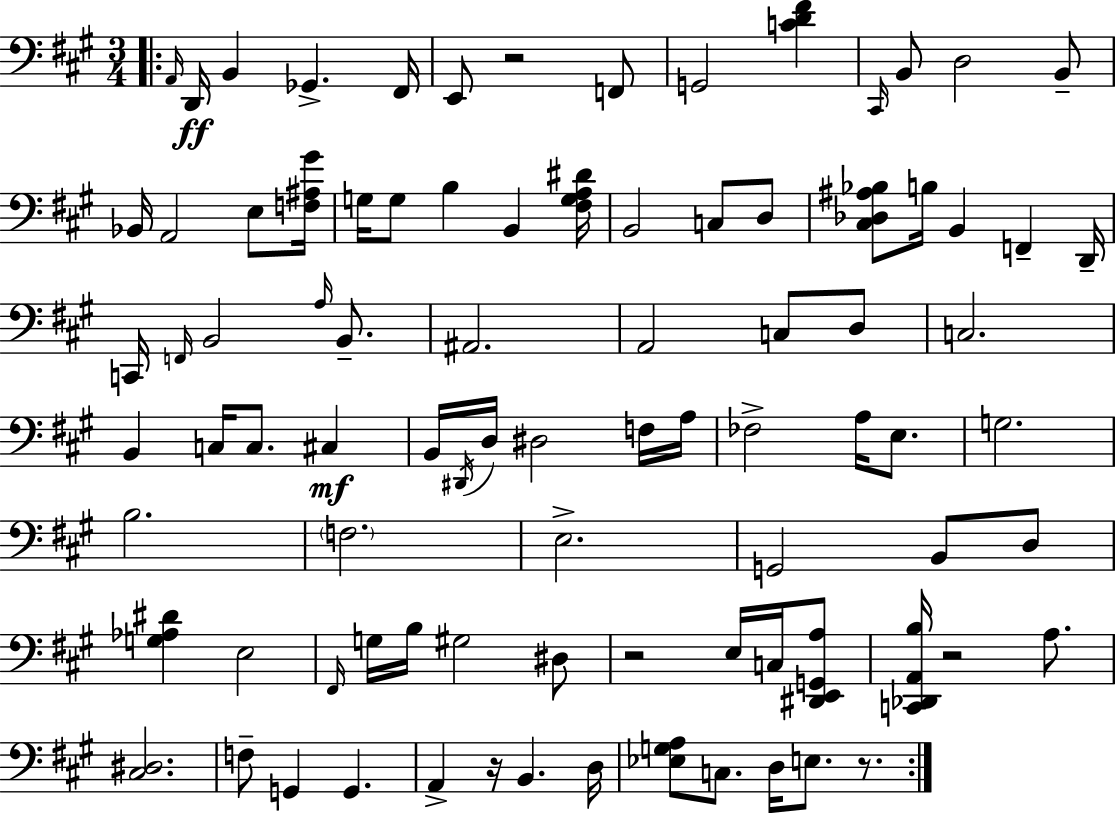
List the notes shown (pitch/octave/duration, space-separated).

{A2/s} D2/s B2/q Gb2/q. F#2/s E2/e R/h F2/e G2/h [C4,D4,F#4]/q {C#2/s} B2/e D3/h B2/e Bb2/s A2/h E3/e [F3,A#3,G#4]/s G3/s G3/e B3/q B2/q [F#3,G3,A3,D#4]/s B2/h C3/e D3/e [C#3,Db3,A#3,Bb3]/e B3/s B2/q F2/q D2/s C2/s {F2/s} B2/h {A3/s} B2/e. A#2/h. A2/h C3/e D3/e C3/h. B2/q C3/s C3/e. C#3/q B2/s {D#2/s} D3/s D#3/h F3/s A3/s Fb3/h A3/s E3/e. G3/h. B3/h. F3/h. E3/h. G2/h B2/e D3/e [G3,Ab3,D#4]/q E3/h {F#2/s} G3/s B3/s G#3/h D#3/e R/h E3/s C3/s [D#2,E2,G2,A3]/e [C2,Db2,A2,B3]/s R/h A3/e. [C#3,D#3]/h. F3/e G2/q G2/q. A2/q R/s B2/q. D3/s [Eb3,G3,A3]/e C3/e. D3/s E3/e. R/e.